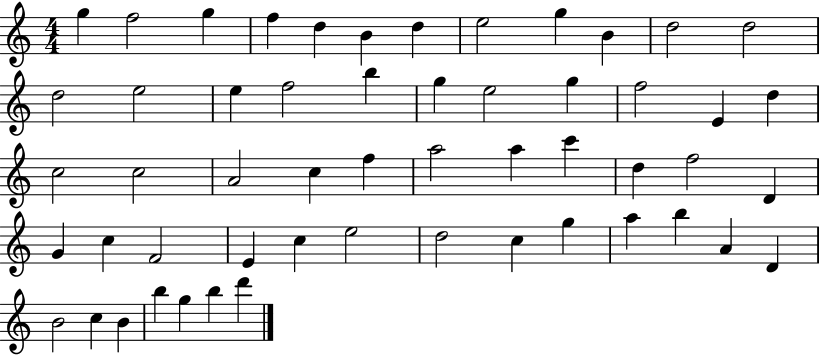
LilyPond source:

{
  \clef treble
  \numericTimeSignature
  \time 4/4
  \key c \major
  g''4 f''2 g''4 | f''4 d''4 b'4 d''4 | e''2 g''4 b'4 | d''2 d''2 | \break d''2 e''2 | e''4 f''2 b''4 | g''4 e''2 g''4 | f''2 e'4 d''4 | \break c''2 c''2 | a'2 c''4 f''4 | a''2 a''4 c'''4 | d''4 f''2 d'4 | \break g'4 c''4 f'2 | e'4 c''4 e''2 | d''2 c''4 g''4 | a''4 b''4 a'4 d'4 | \break b'2 c''4 b'4 | b''4 g''4 b''4 d'''4 | \bar "|."
}